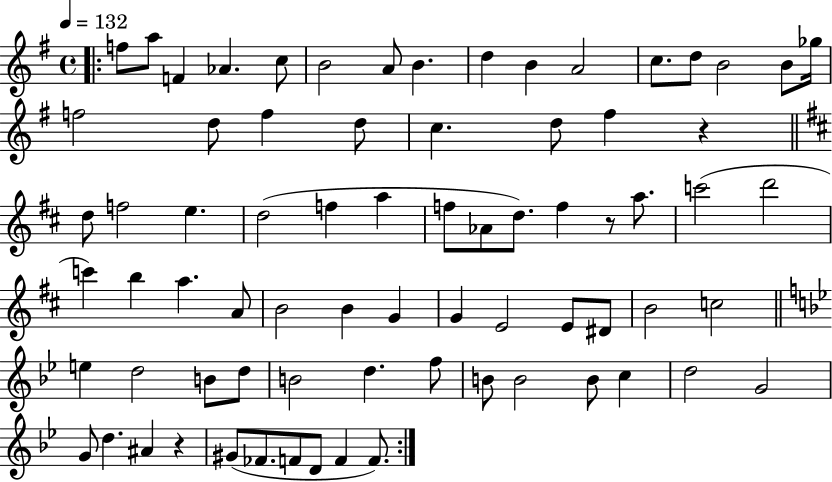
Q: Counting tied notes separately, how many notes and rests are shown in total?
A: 74